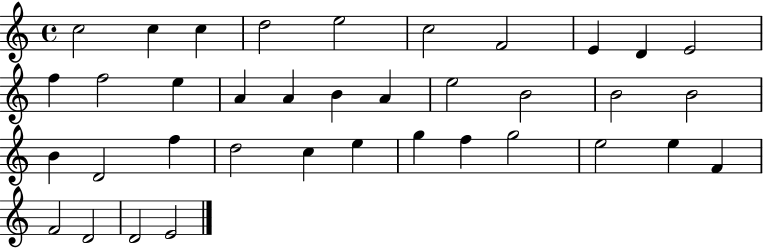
X:1
T:
M:C
L:1/8
K:C
c4 c2 c2 | d4 e4 | c4 F4 | E2 D2 E4 |
f2 f4 e2 | A2 A2 B2 A2 | e4 B4 | B4 B4 |
B2 D4 f2 | d4 c2 e2 | g2 f2 g4 | e4 e2 F2 |
F4 D4 | D4 E4 |]